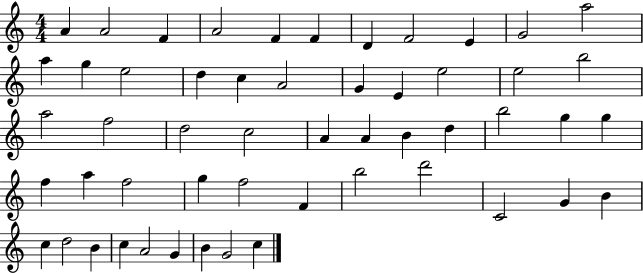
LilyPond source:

{
  \clef treble
  \numericTimeSignature
  \time 4/4
  \key c \major
  a'4 a'2 f'4 | a'2 f'4 f'4 | d'4 f'2 e'4 | g'2 a''2 | \break a''4 g''4 e''2 | d''4 c''4 a'2 | g'4 e'4 e''2 | e''2 b''2 | \break a''2 f''2 | d''2 c''2 | a'4 a'4 b'4 d''4 | b''2 g''4 g''4 | \break f''4 a''4 f''2 | g''4 f''2 f'4 | b''2 d'''2 | c'2 g'4 b'4 | \break c''4 d''2 b'4 | c''4 a'2 g'4 | b'4 g'2 c''4 | \bar "|."
}